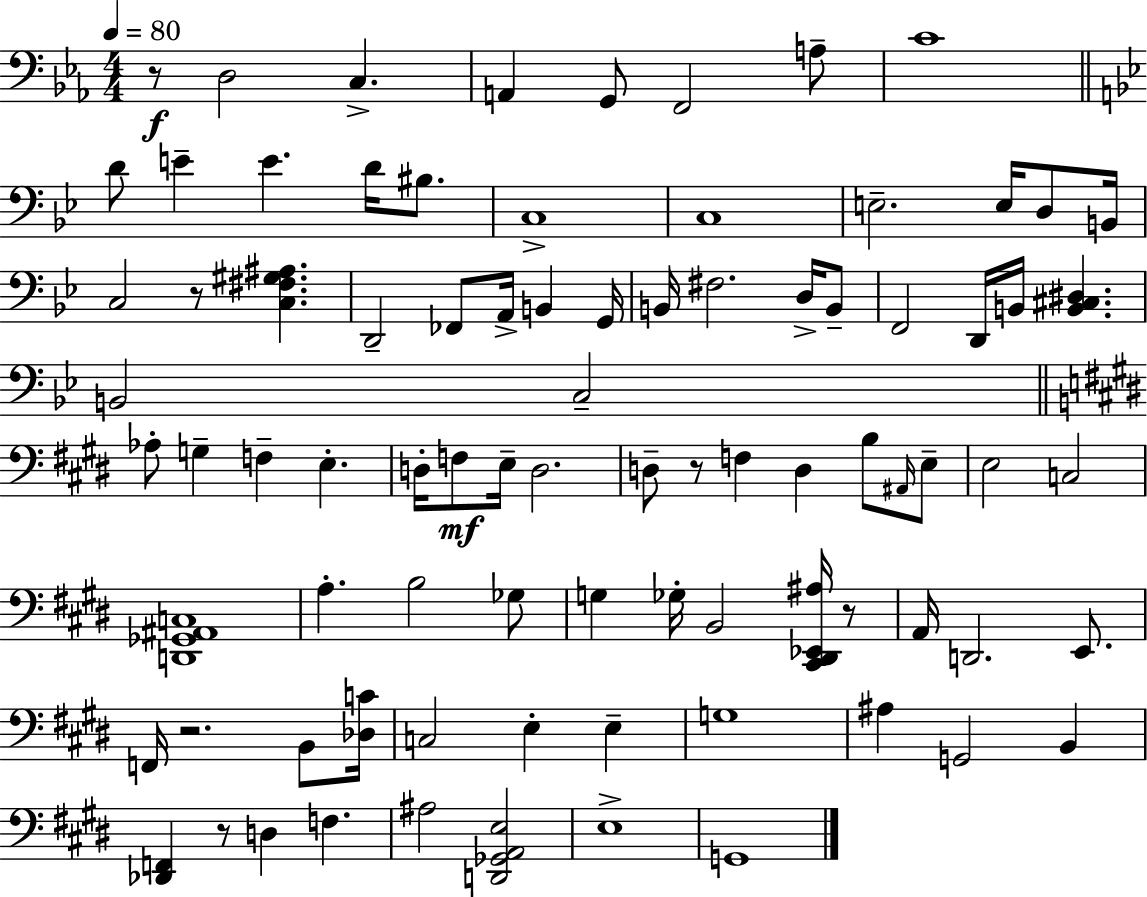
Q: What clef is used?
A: bass